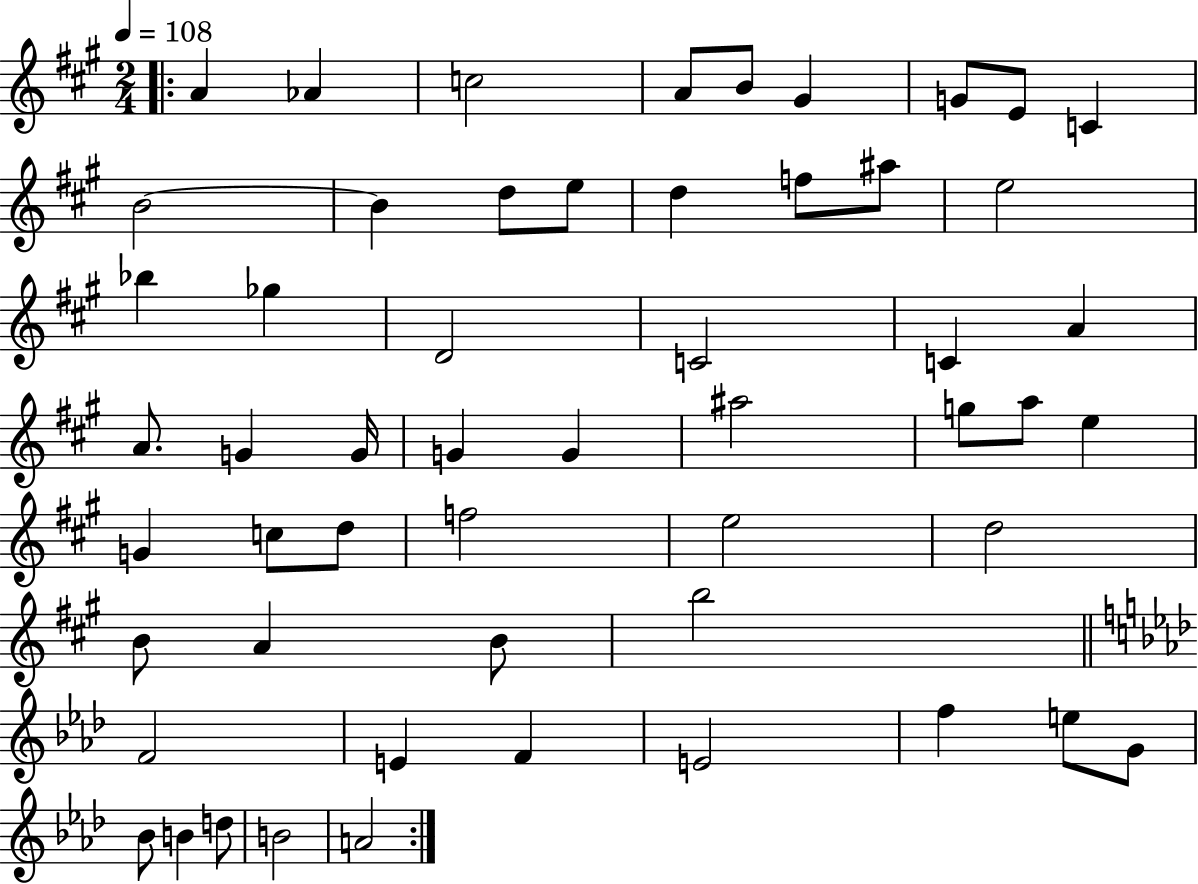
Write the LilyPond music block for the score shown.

{
  \clef treble
  \numericTimeSignature
  \time 2/4
  \key a \major
  \tempo 4 = 108
  \repeat volta 2 { \bar ".|:" a'4 aes'4 | c''2 | a'8 b'8 gis'4 | g'8 e'8 c'4 | \break b'2~ | b'4 d''8 e''8 | d''4 f''8 ais''8 | e''2 | \break bes''4 ges''4 | d'2 | c'2 | c'4 a'4 | \break a'8. g'4 g'16 | g'4 g'4 | ais''2 | g''8 a''8 e''4 | \break g'4 c''8 d''8 | f''2 | e''2 | d''2 | \break b'8 a'4 b'8 | b''2 | \bar "||" \break \key f \minor f'2 | e'4 f'4 | e'2 | f''4 e''8 g'8 | \break bes'8 b'4 d''8 | b'2 | a'2 | }
}